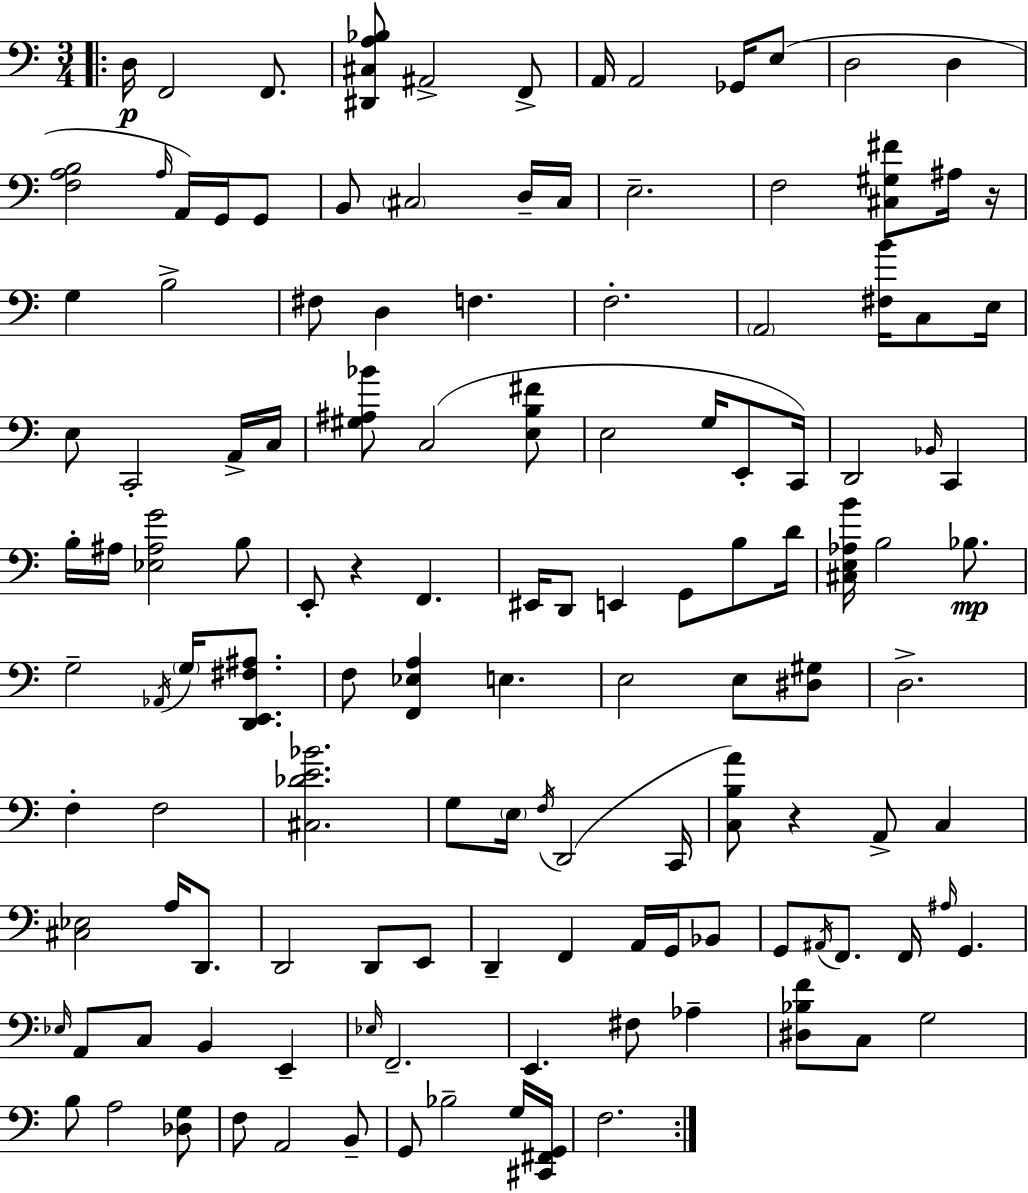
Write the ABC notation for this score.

X:1
T:
M:3/4
L:1/8
K:Am clef=bass
|: !p!D,/2 F,,4 F,,3/2 | [^D,,^C,A,_B,] !accent!^A,,4 !accent!F,, | A,,/2 A,,4 _G,,/2 (E, | D,4 D,2 |
[F,A,B,]4 {A,/2} A,,/2) G,,/2 G,, | B,, ^C,4 !tenuto!D,/2 ^C,/2 | !tenuto!E,6 | F,4 [^C,^G,^F] ^A,/2 z/2 |
G,2 !accent!B,4 | ^F, D,2 =F,3 | .F,6 | A,,4 [^F,B]/2 C, E,/2 |
E, .C,,4 !accent!A,,/2 C,/2 | [^G,^A,_B] (C,4 [E,=B,^F] | E,4 G,/2 .E,, C,,/2) | D,,4 {_B,,/2} C,,2 |
.B,/2 ^A,/2 [_E,^A,G]4 B, | .E,, z2 F,,3 | ^E,,/2 D,, =E,,2 G,, B, D/2 | [^C,E,_A,B]/2 B,4 !mp!_B,3/2 |
!tenuto!G,4 {/_A,,/2} G,/2 [D,,E,,^F,^A,]3/2 | F, [F,,_E,A,]2 =E,3 | E,4 E, [^D,^G,] | !accent!D,6 |
.F,2 F,4 | [^C,_DE_B]6 | G, E,/2 {/F,/2} (D,,4 C,,/2 | [C,B,A]) z2 !accent!A,, C,2 |
[^C,_E,]4 A,/2 D,,3/2 | D,,4 D,, E,, | !tenuto!D,,2 F,,2 A,,/2 G,,/2 _B,, | G,, {/^A,,/2} F,,3/2 F,,/2 {^A,/2} G,,3 |
{_E,/2} A,, C, B,,2 !tenuto!=E,,2 | {_E,/2} !tenuto!F,,6 | E,,3 ^F, !tenuto!_A,2 | [^D,_B,F] C, G,4 |
B, A,4 [_D,G,] | F, A,,4 !tenuto!B,, | G,, !tenuto!_B,4 G,/2 [^C,,^F,,G,,]/2 | F,6 :|